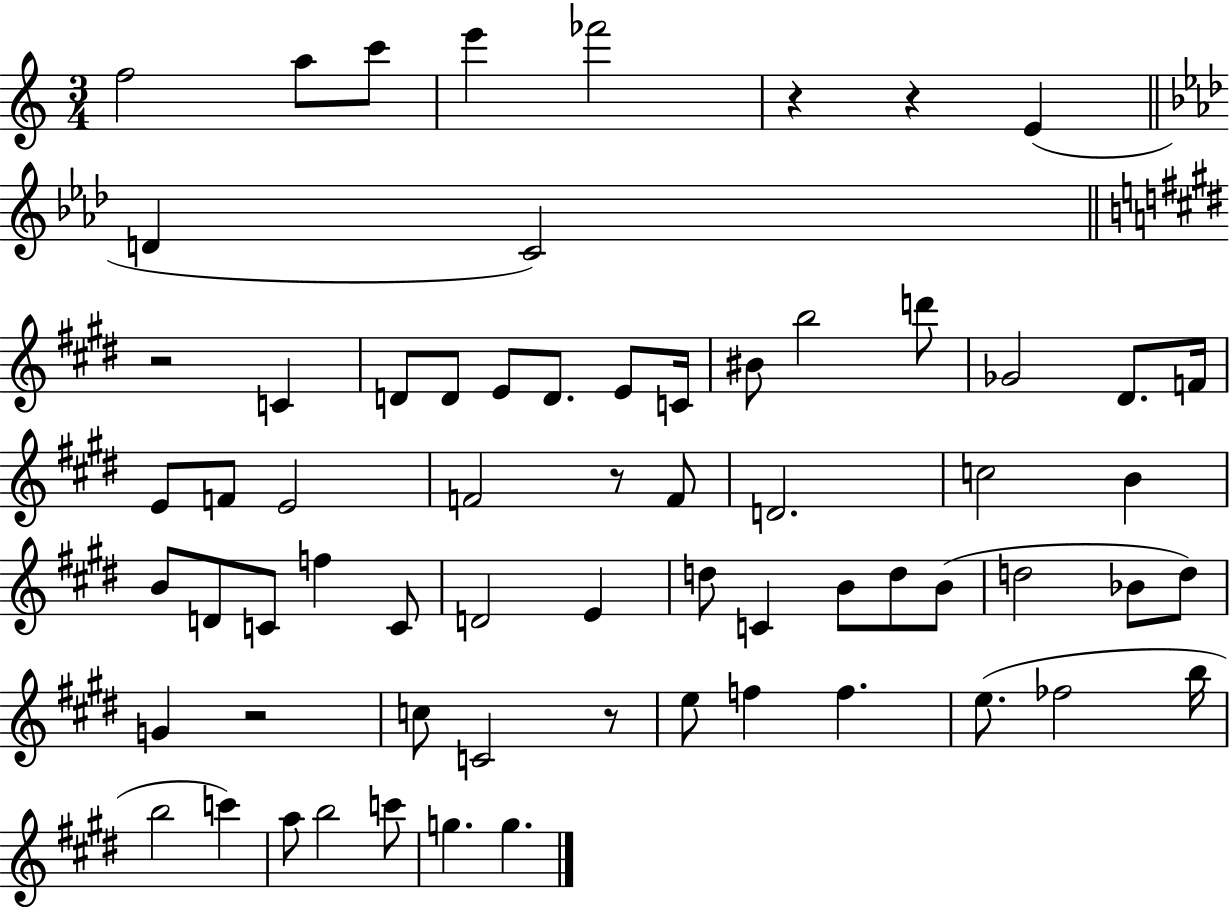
F5/h A5/e C6/e E6/q Fb6/h R/q R/q E4/q D4/q C4/h R/h C4/q D4/e D4/e E4/e D4/e. E4/e C4/s B#4/e B5/h D6/e Gb4/h D#4/e. F4/s E4/e F4/e E4/h F4/h R/e F4/e D4/h. C5/h B4/q B4/e D4/e C4/e F5/q C4/e D4/h E4/q D5/e C4/q B4/e D5/e B4/e D5/h Bb4/e D5/e G4/q R/h C5/e C4/h R/e E5/e F5/q F5/q. E5/e. Fb5/h B5/s B5/h C6/q A5/e B5/h C6/e G5/q. G5/q.